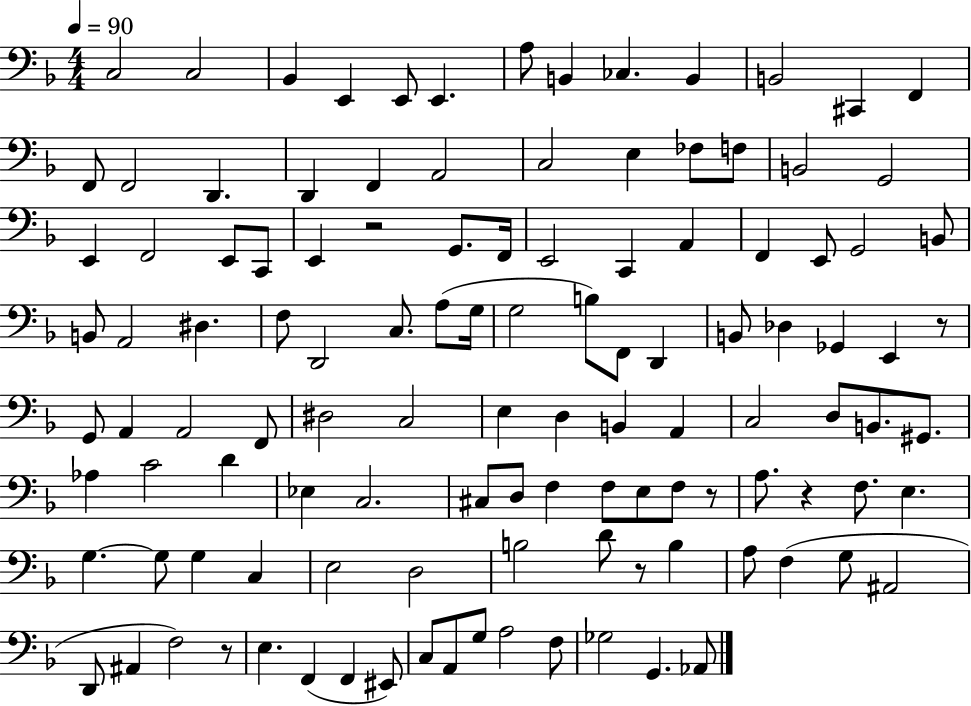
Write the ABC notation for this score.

X:1
T:
M:4/4
L:1/8
Q:1/4=90
K:F clef=bass
C,4 C,4 | B,,2 E,,2 E,, E,,3 | A, =B,,2 _C,3 =B,,2 | =B,,4 ^C,,2 F,,2 |
F,, F,,4 D,,3 | D,,2 F,,2 A,,4 | C,4 E,2 _F, =F, | =B,,4 G,,4 |
E,,2 F,,4 E,, C,, | E,,2 z4 G,,3/2 F,,/2 | E,,4 C,,2 A,,2 | F,,2 E,, G,,4 =B,, |
=B,, A,,4 ^D,3 | F, D,,4 C,3/2 (A, G,/2 | G,4 =B,) F,, D,,2 | =B,, _D,2 _G,,2 E,,2 z |
G,, A,,2 A,,4 F,, | ^D,4 C,4 | E,2 D,2 =B,,2 A,,2 | C,4 D, =B,,3/2 ^G,,3/2 |
_A,2 C4 D2 | _E,2 C,6 | ^C, D, F,2 F, E, F, z | A,3/2 z2 F,3/2 E,3 |
G,3- G, G,2 C,2 | E,4 D,4 | =B,4 D z =B,2 | A, (F,2 G, ^A,,4 |
D,, ^A,,2 F,4) z | E,3 (F,,2 F,,2 ^E,,) | C, A,, G, A,4 F, | _G,4 =G,,3 _A,, |]